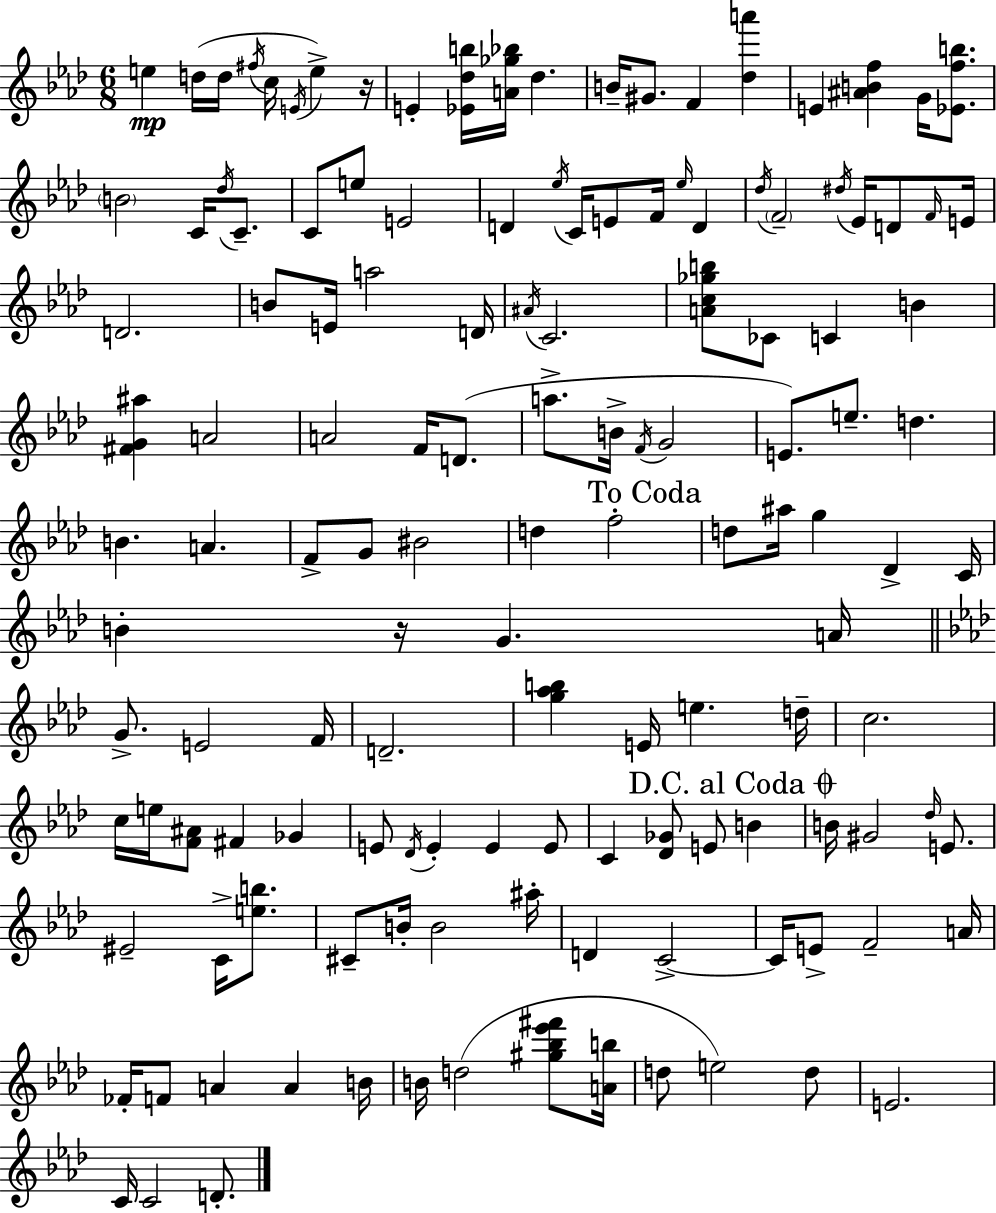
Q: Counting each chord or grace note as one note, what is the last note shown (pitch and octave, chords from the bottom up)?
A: D4